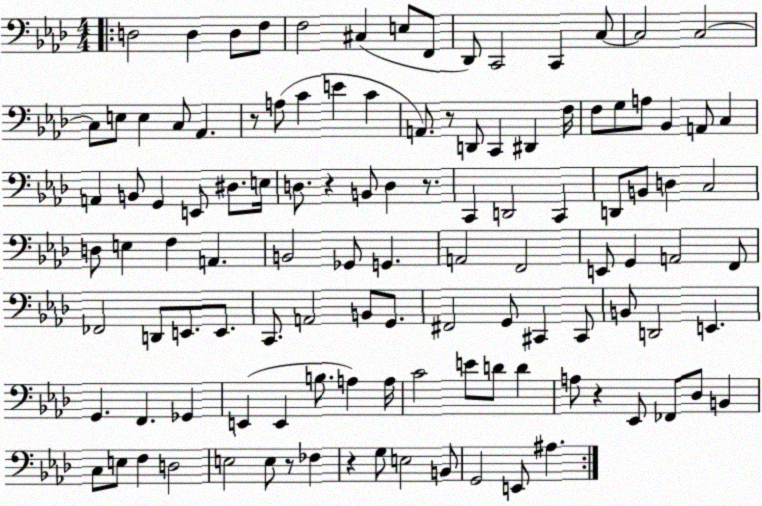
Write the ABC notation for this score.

X:1
T:
M:4/4
L:1/8
K:Ab clef=bass
|: =D,4 =D,2 =D, F, | F,4 (^C,2 =E, F,, | D,,) C,,4 C,,2 C,- | C,4 C,4- |
C, =E, =E,2 C, A,,3 | z (=A, C2 =E2 C2 | =A,,3/2) z =D,, C,,2 ^D,,2 F,/2 | F, G, =A, B,,2 =A,, C,2 |
=A,,2 =B,, G,,2 =E,, ^D,3/2 =E,/2 | =D,3/2 z2 =B,, =D,2 z3/2 | C,,2 =D,,4 C,,2 | =D,, =B,, =D,2 C,4 |
=D, =E,2 F,2 =A,,3 | =B,,4 _G,, =G,,3 | =A,,4 F,,4 | =E,, G,,2 =A,,4 F,, |
_F,,4 =D,, =E,,3/2 =E,,3/2 | C,,3/2 =A,,4 =B,, G,,3/2 | ^F,,4 G,, ^C,,2 ^C,, | =B,, =D,,4 =E,,3 |
G,,3 F,,3 _G,,2 | (=E,,2 =E,,2 =B,3/2 =A,2) =A,/2 | C4 =E =D =D2 | =A, z2 E,, _F,, D, =B,,2 |
C, =E, F,2 =D,4 | =E,4 =E, z _F,2 | z2 G, =E,4 =B,, | G,,4 =E,, ^A,3 :|